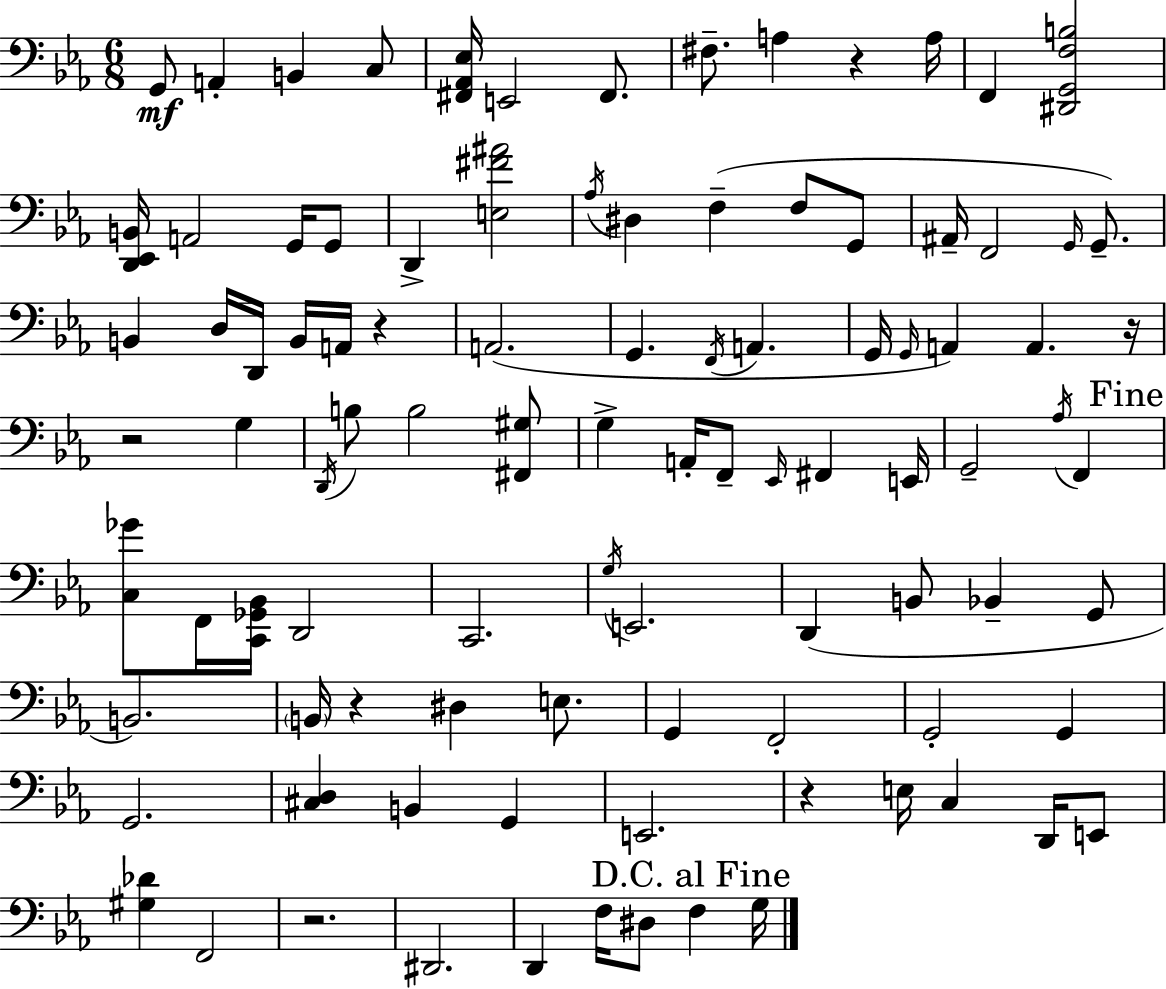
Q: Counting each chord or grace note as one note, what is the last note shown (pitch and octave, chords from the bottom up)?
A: G3